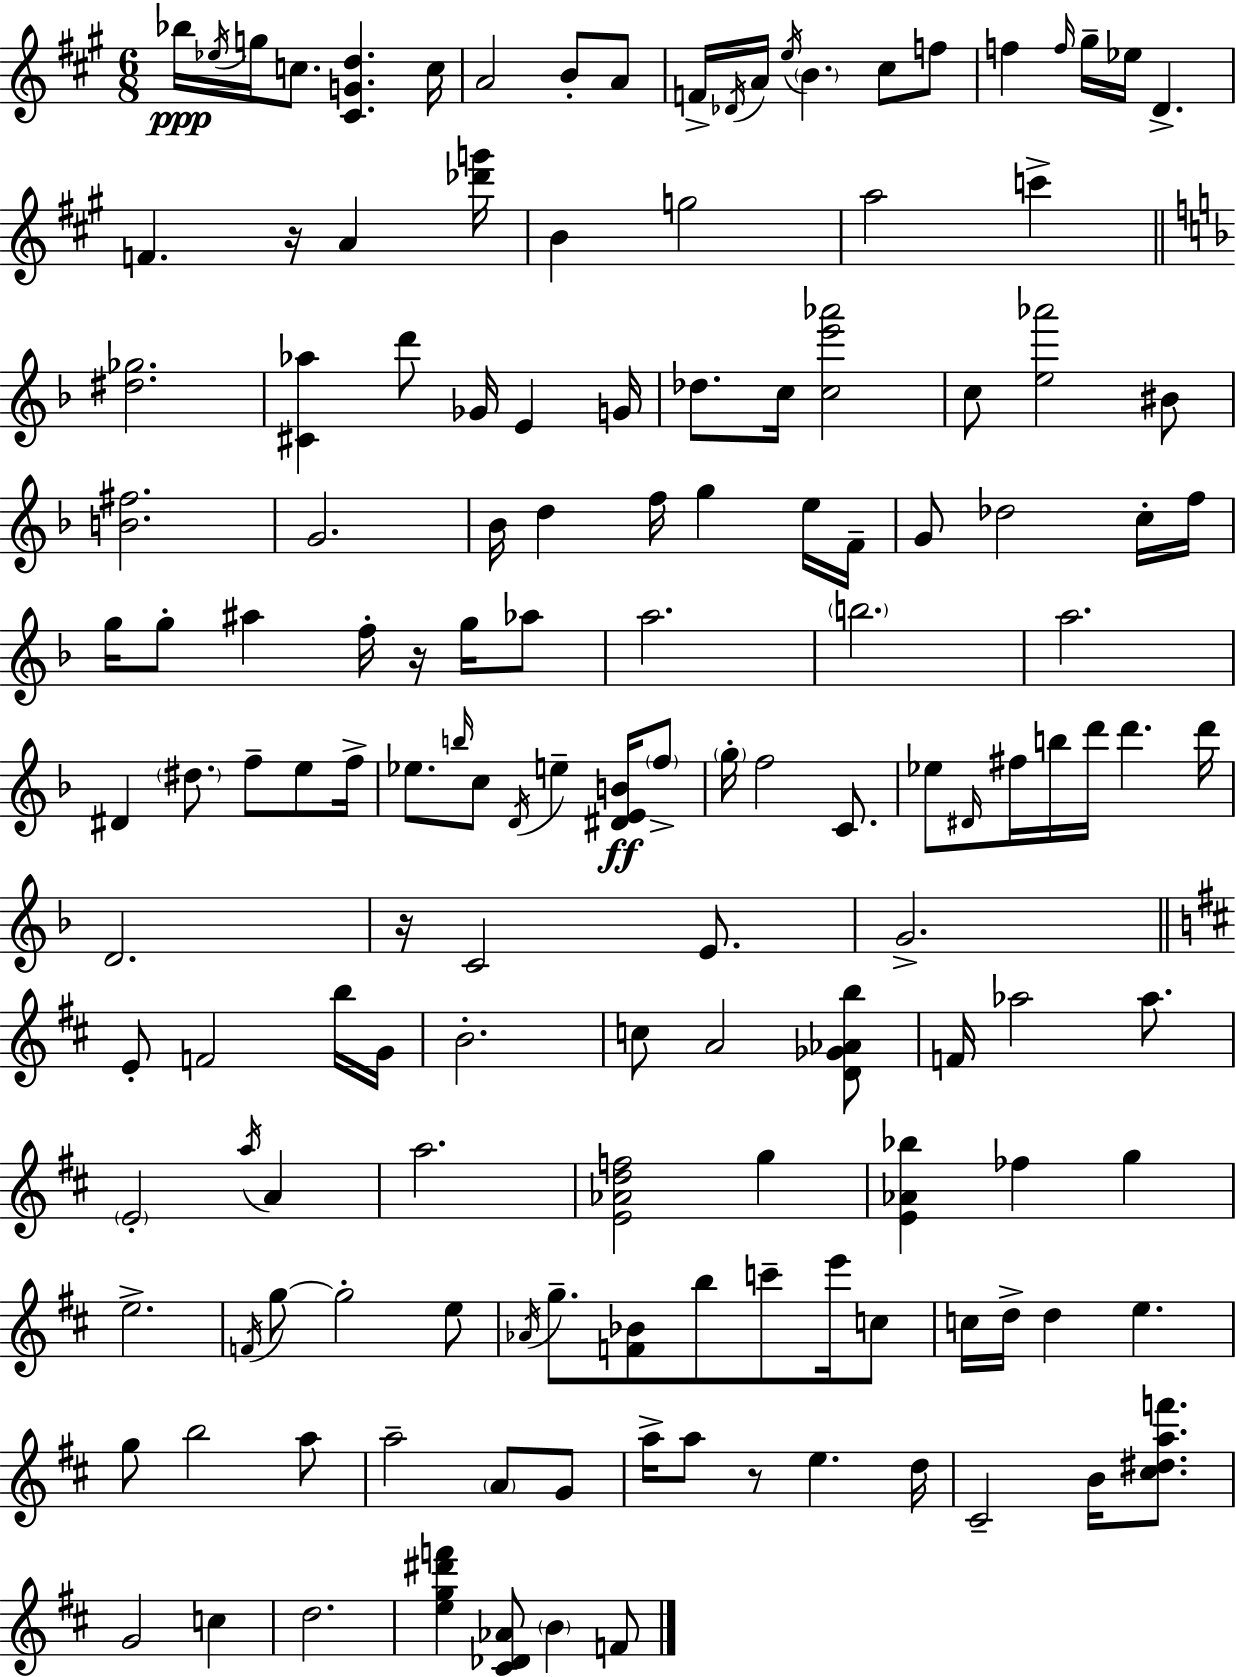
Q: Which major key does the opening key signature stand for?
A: A major